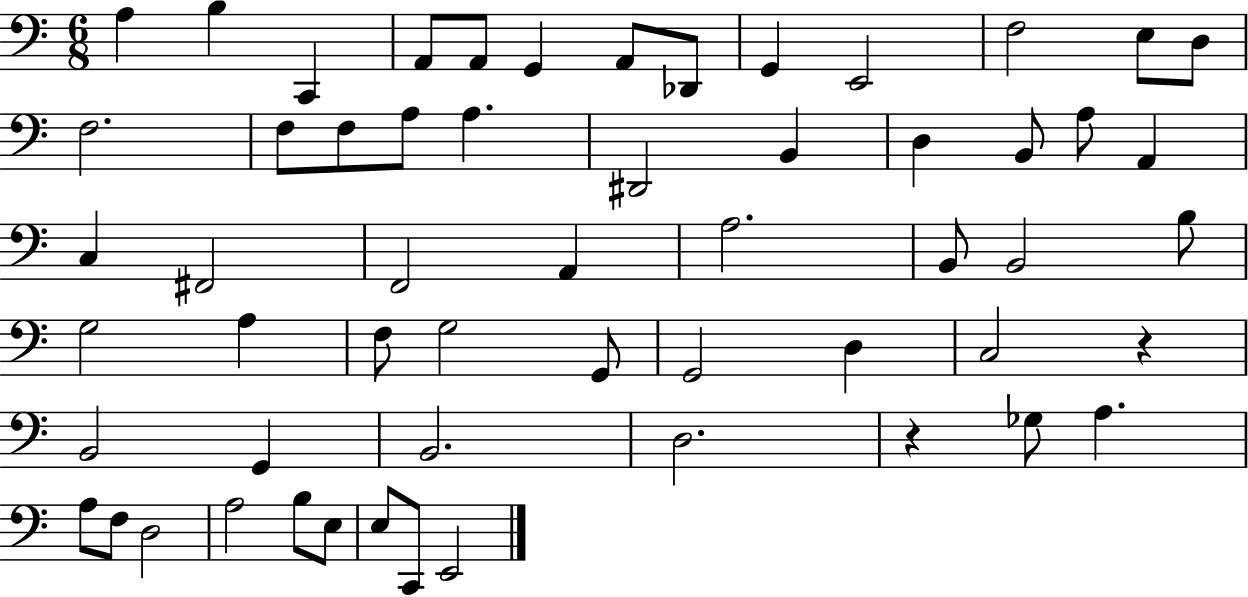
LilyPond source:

{
  \clef bass
  \numericTimeSignature
  \time 6/8
  \key c \major
  a4 b4 c,4 | a,8 a,8 g,4 a,8 des,8 | g,4 e,2 | f2 e8 d8 | \break f2. | f8 f8 a8 a4. | dis,2 b,4 | d4 b,8 a8 a,4 | \break c4 fis,2 | f,2 a,4 | a2. | b,8 b,2 b8 | \break g2 a4 | f8 g2 g,8 | g,2 d4 | c2 r4 | \break b,2 g,4 | b,2. | d2. | r4 ges8 a4. | \break a8 f8 d2 | a2 b8 e8 | e8 c,8 e,2 | \bar "|."
}